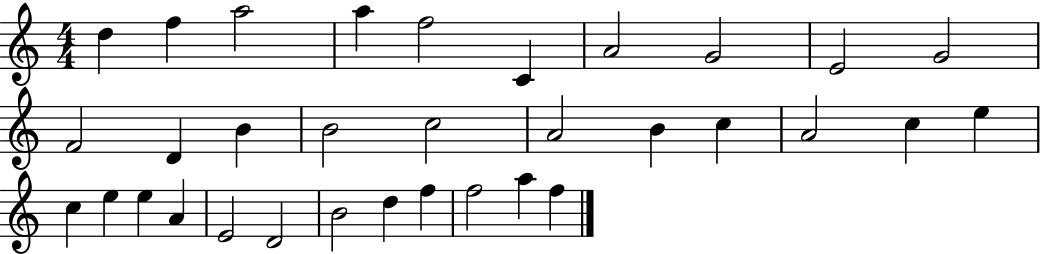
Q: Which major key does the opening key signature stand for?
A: C major